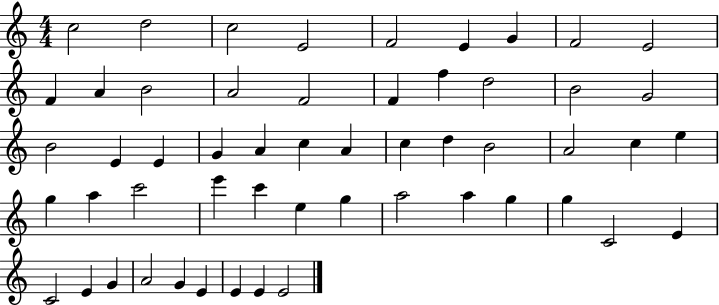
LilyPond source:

{
  \clef treble
  \numericTimeSignature
  \time 4/4
  \key c \major
  c''2 d''2 | c''2 e'2 | f'2 e'4 g'4 | f'2 e'2 | \break f'4 a'4 b'2 | a'2 f'2 | f'4 f''4 d''2 | b'2 g'2 | \break b'2 e'4 e'4 | g'4 a'4 c''4 a'4 | c''4 d''4 b'2 | a'2 c''4 e''4 | \break g''4 a''4 c'''2 | e'''4 c'''4 e''4 g''4 | a''2 a''4 g''4 | g''4 c'2 e'4 | \break c'2 e'4 g'4 | a'2 g'4 e'4 | e'4 e'4 e'2 | \bar "|."
}